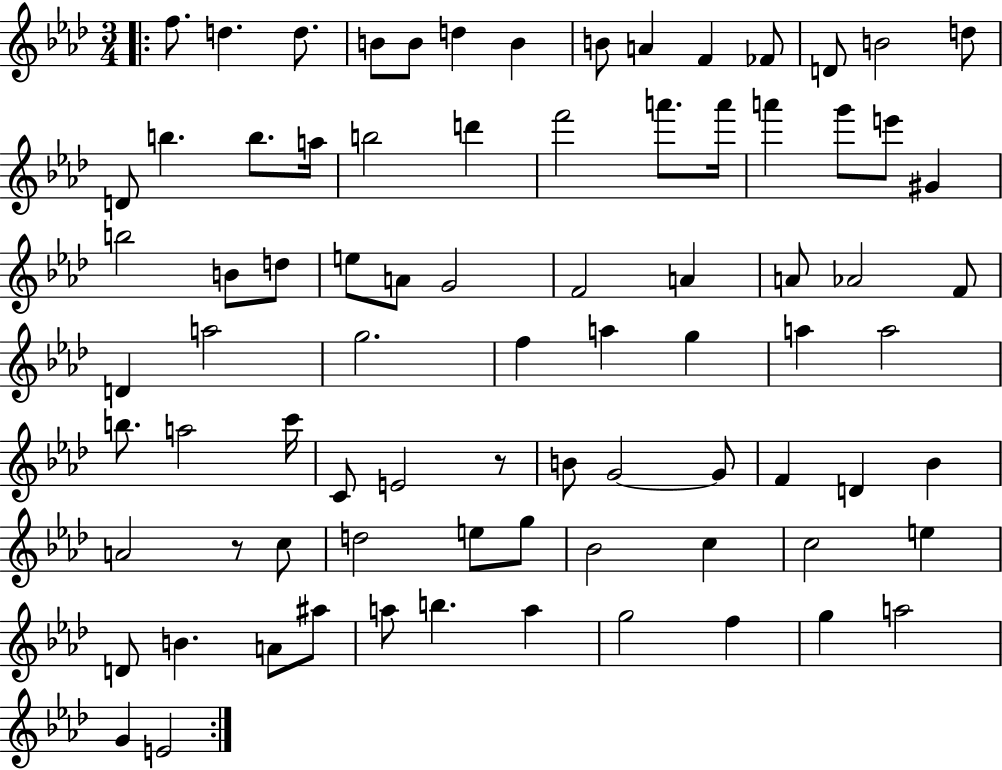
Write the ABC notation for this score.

X:1
T:
M:3/4
L:1/8
K:Ab
|: f3/2 =d3 =d3/2 | =B =B =d2 =B2 | =B =A2 F2 _F | =D =B4 =d |
=D =b3 =b3/2 =a/2 | =b4 =d'2 | f'4 =a'3/2 =a'/2 | =a'2 g' =e' ^G2 |
=b4 =B =d | =e =A G4 | F4 =A2 | =A _A4 F |
=D2 =a4 | g6 | f2 =a2 g2 | =a2 =a4 |
=b3/2 =a4 c'/2 | C =E4 z | =B G4- G | F2 =D2 B2 |
=A4 z c | =d4 =e g | B4 c2 | c4 =e2 |
=D =B3 =A ^a | =a =b3 =a2 | g4 f2 | g2 =a4 |
G2 =E4 :|